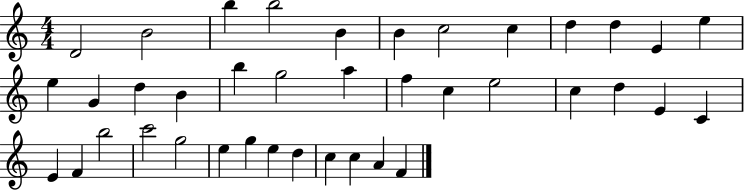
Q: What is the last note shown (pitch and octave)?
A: F4